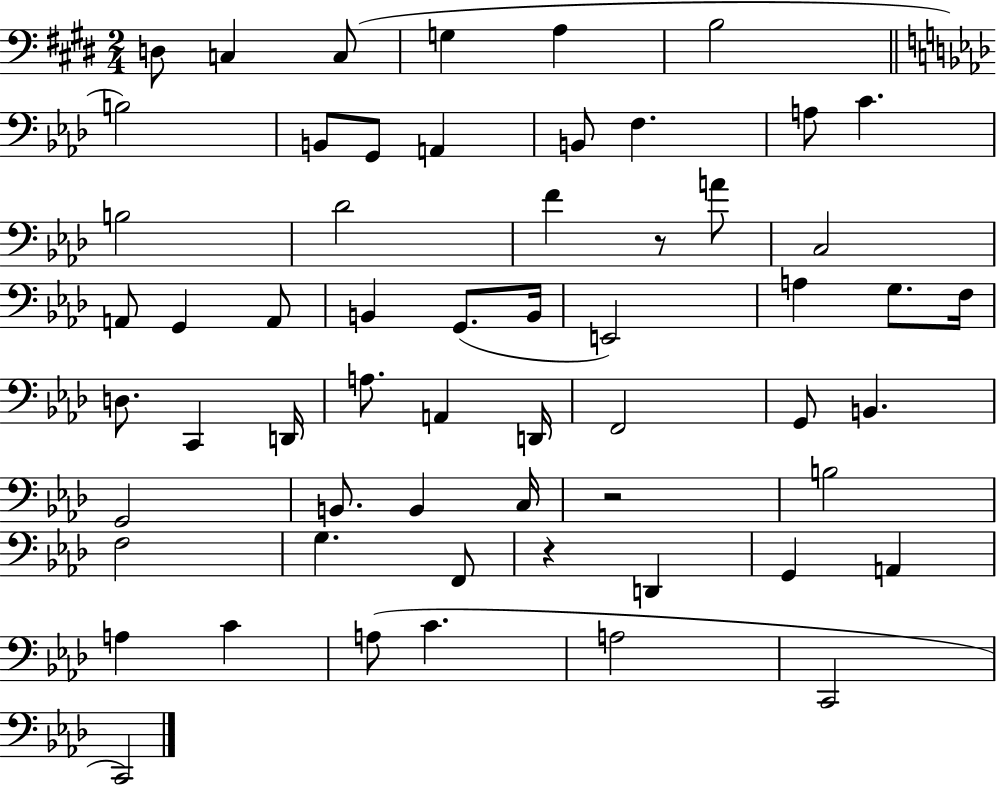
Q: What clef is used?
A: bass